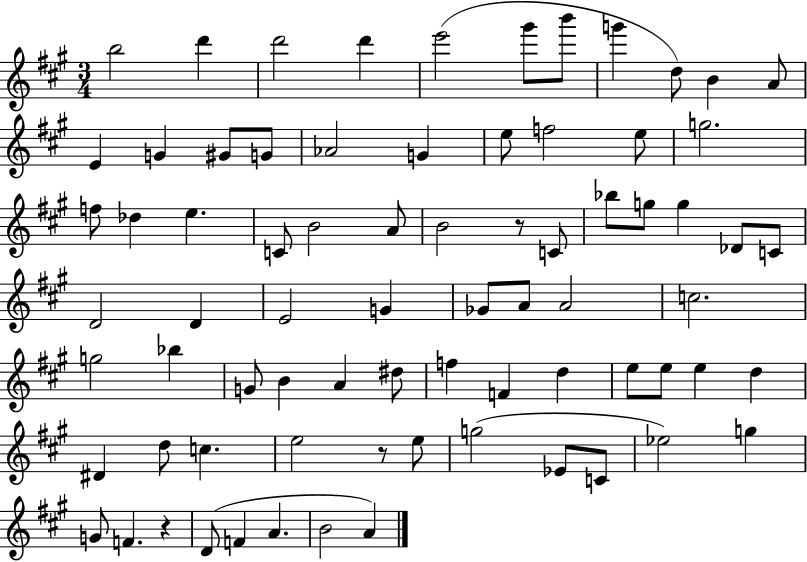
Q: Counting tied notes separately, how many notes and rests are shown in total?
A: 75